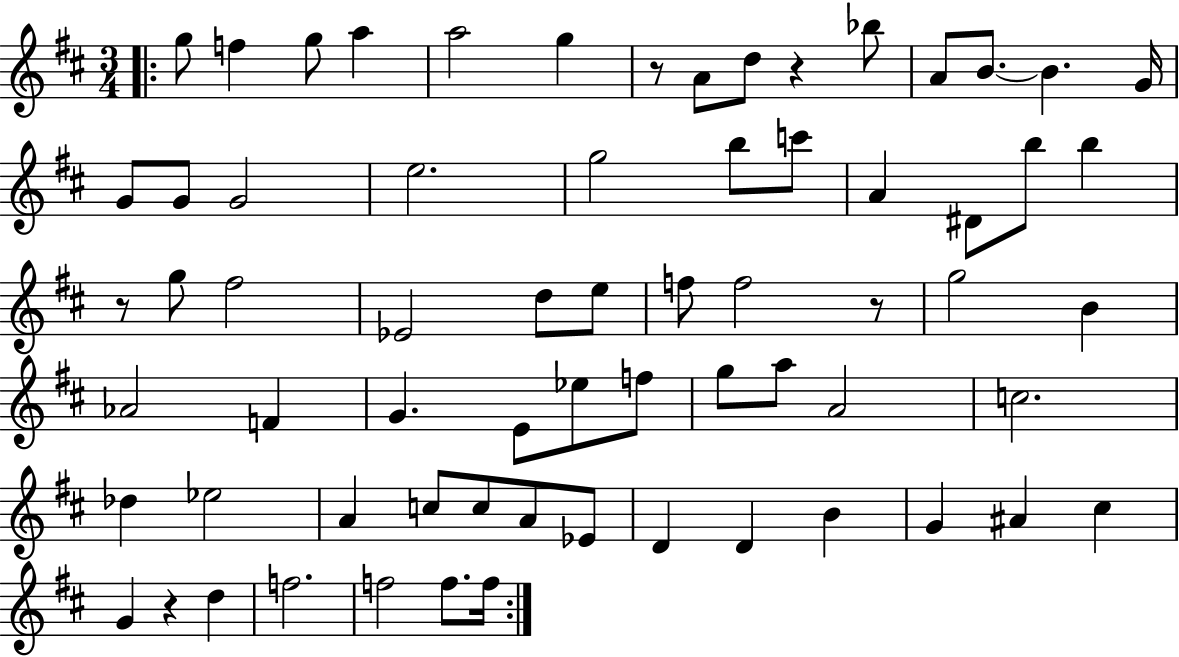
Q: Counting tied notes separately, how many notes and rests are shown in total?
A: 67